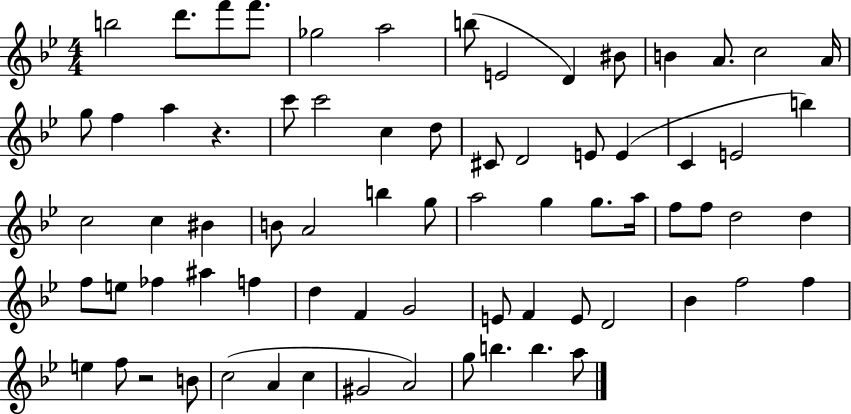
X:1
T:
M:4/4
L:1/8
K:Bb
=b4 d'3/2 f' f'3/2 | _g4 a4 | (=b =E4 D2) ^B | =B2 A3/2 c4 A/2 |
g f2 a2 z3 | c' c'4 c2 d | ^C D4 =E (=E2 | C2 =E4 =b2) |
c4 c2 ^B2 | =B A4 =b2 g | a4 g2 g3/2 a/2 | f f d4 d2 |
f =e _f2 ^a2 =f2 | d2 F2 G4 | =E F2 =E D4 | B2 f4 f2 |
=e2 f z4 =B | (c4 A2 c2 | ^G4 A4) | g =b3 =b3 a |]